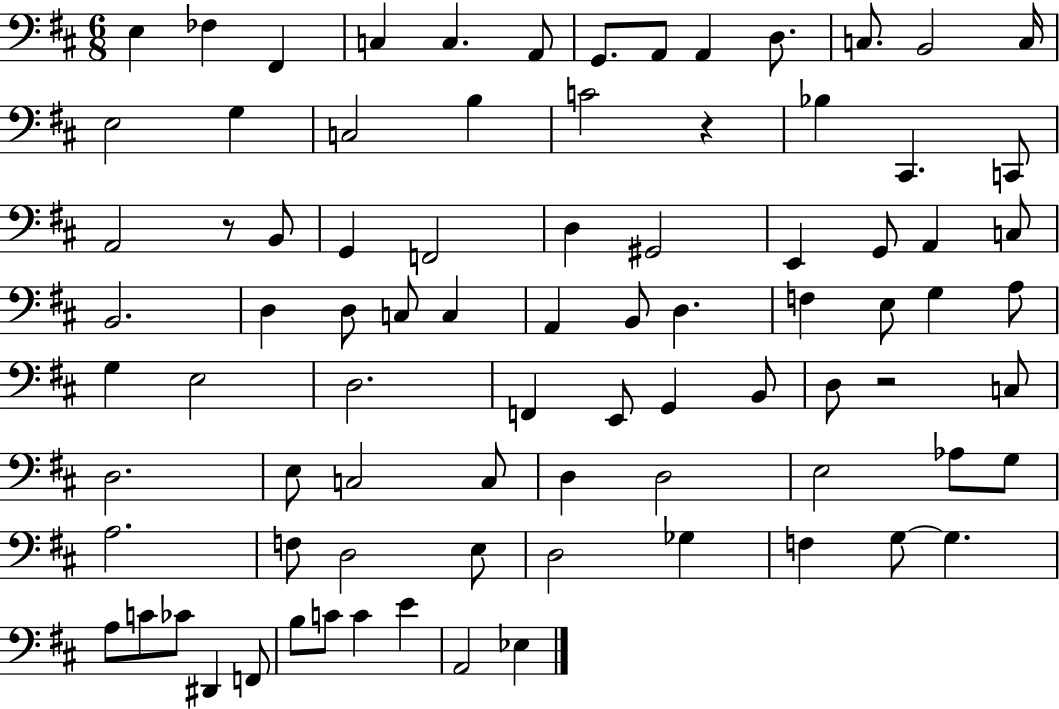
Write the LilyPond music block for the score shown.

{
  \clef bass
  \numericTimeSignature
  \time 6/8
  \key d \major
  e4 fes4 fis,4 | c4 c4. a,8 | g,8. a,8 a,4 d8. | c8. b,2 c16 | \break e2 g4 | c2 b4 | c'2 r4 | bes4 cis,4. c,8 | \break a,2 r8 b,8 | g,4 f,2 | d4 gis,2 | e,4 g,8 a,4 c8 | \break b,2. | d4 d8 c8 c4 | a,4 b,8 d4. | f4 e8 g4 a8 | \break g4 e2 | d2. | f,4 e,8 g,4 b,8 | d8 r2 c8 | \break d2. | e8 c2 c8 | d4 d2 | e2 aes8 g8 | \break a2. | f8 d2 e8 | d2 ges4 | f4 g8~ g4. | \break a8 c'8 ces'8 dis,4 f,8 | b8 c'8 c'4 e'4 | a,2 ees4 | \bar "|."
}